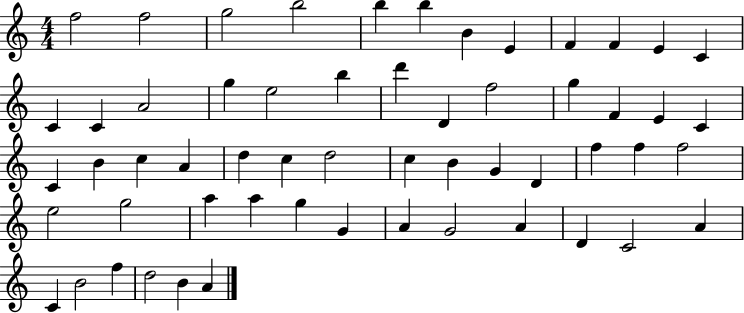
F5/h F5/h G5/h B5/h B5/q B5/q B4/q E4/q F4/q F4/q E4/q C4/q C4/q C4/q A4/h G5/q E5/h B5/q D6/q D4/q F5/h G5/q F4/q E4/q C4/q C4/q B4/q C5/q A4/q D5/q C5/q D5/h C5/q B4/q G4/q D4/q F5/q F5/q F5/h E5/h G5/h A5/q A5/q G5/q G4/q A4/q G4/h A4/q D4/q C4/h A4/q C4/q B4/h F5/q D5/h B4/q A4/q